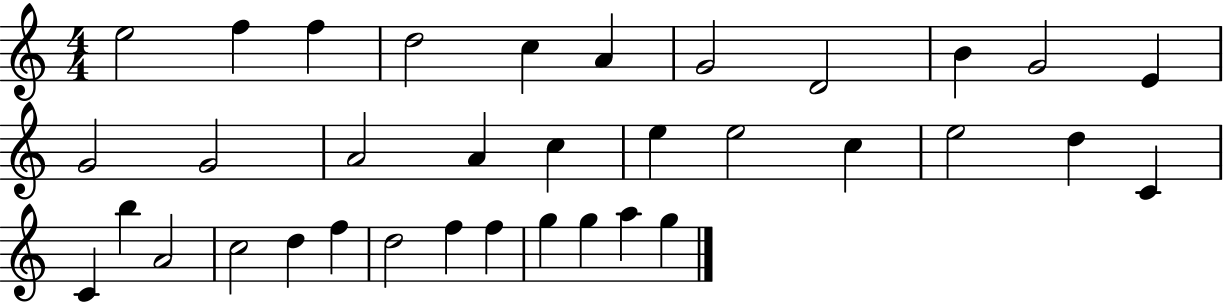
{
  \clef treble
  \numericTimeSignature
  \time 4/4
  \key c \major
  e''2 f''4 f''4 | d''2 c''4 a'4 | g'2 d'2 | b'4 g'2 e'4 | \break g'2 g'2 | a'2 a'4 c''4 | e''4 e''2 c''4 | e''2 d''4 c'4 | \break c'4 b''4 a'2 | c''2 d''4 f''4 | d''2 f''4 f''4 | g''4 g''4 a''4 g''4 | \break \bar "|."
}